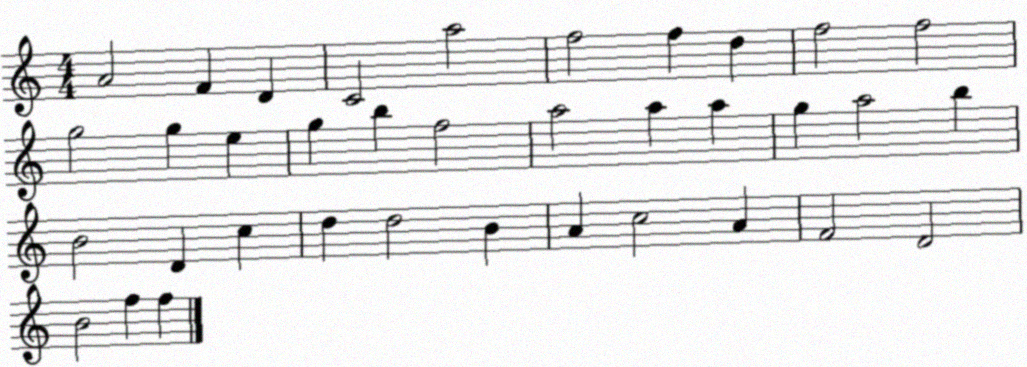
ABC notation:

X:1
T:
M:4/4
L:1/8
K:C
A4 F2 D2 | C4 a4 | f4 f2 d2 | f4 f4 |
g4 g2 e2 | g2 b2 f4 | a4 a2 a2 | g2 a4 b2 |
B4 D2 c2 | d2 d4 B2 | A2 c4 A2 | F4 D4 |
B4 f2 f2 |]